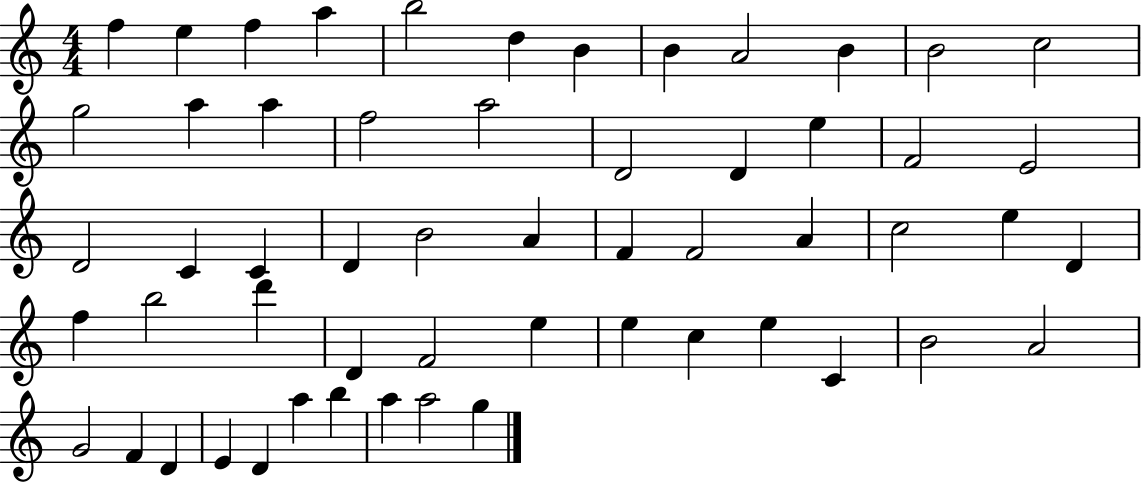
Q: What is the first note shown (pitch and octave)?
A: F5